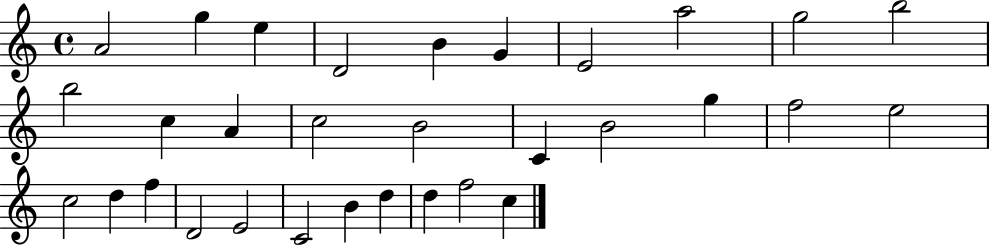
A4/h G5/q E5/q D4/h B4/q G4/q E4/h A5/h G5/h B5/h B5/h C5/q A4/q C5/h B4/h C4/q B4/h G5/q F5/h E5/h C5/h D5/q F5/q D4/h E4/h C4/h B4/q D5/q D5/q F5/h C5/q